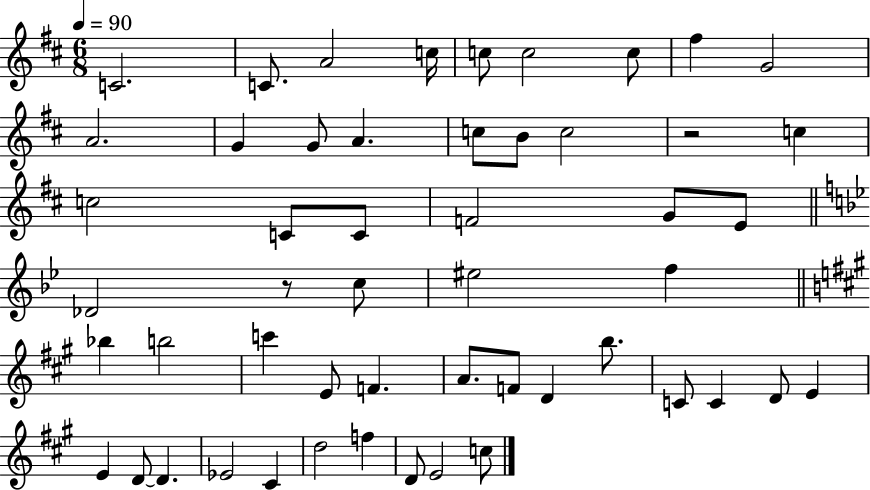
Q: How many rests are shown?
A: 2